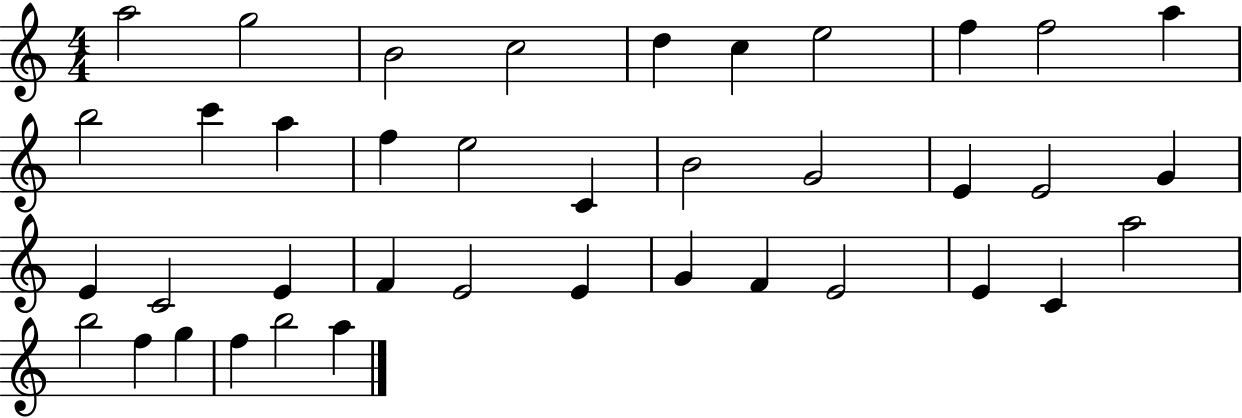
{
  \clef treble
  \numericTimeSignature
  \time 4/4
  \key c \major
  a''2 g''2 | b'2 c''2 | d''4 c''4 e''2 | f''4 f''2 a''4 | \break b''2 c'''4 a''4 | f''4 e''2 c'4 | b'2 g'2 | e'4 e'2 g'4 | \break e'4 c'2 e'4 | f'4 e'2 e'4 | g'4 f'4 e'2 | e'4 c'4 a''2 | \break b''2 f''4 g''4 | f''4 b''2 a''4 | \bar "|."
}